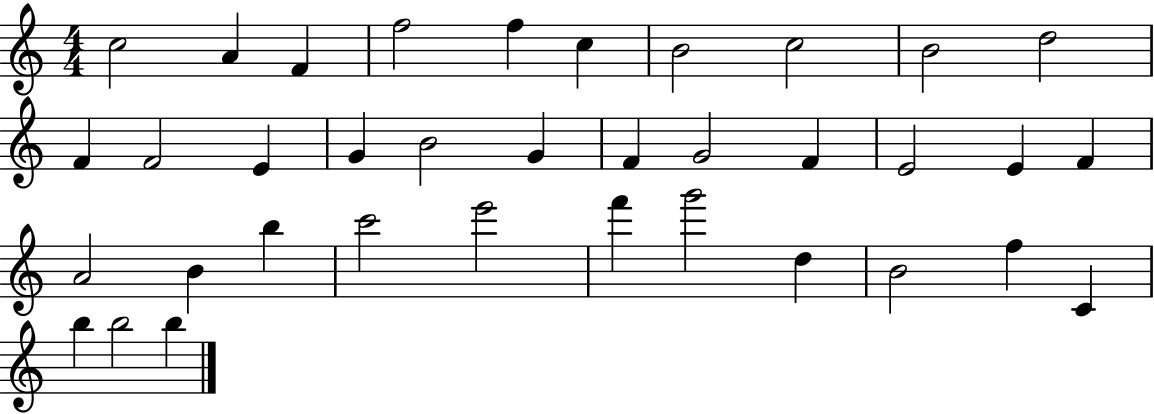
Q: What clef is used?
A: treble